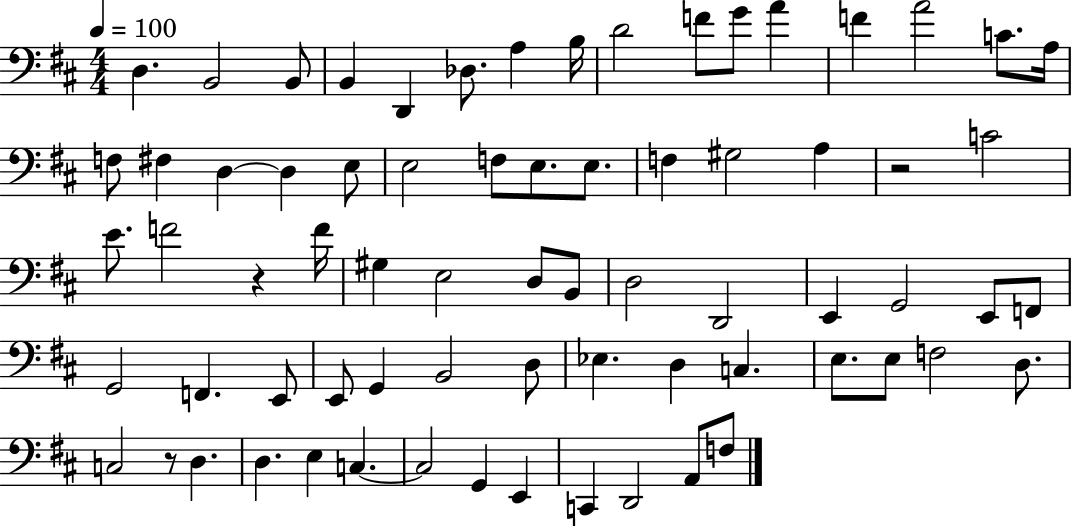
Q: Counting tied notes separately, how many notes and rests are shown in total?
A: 71